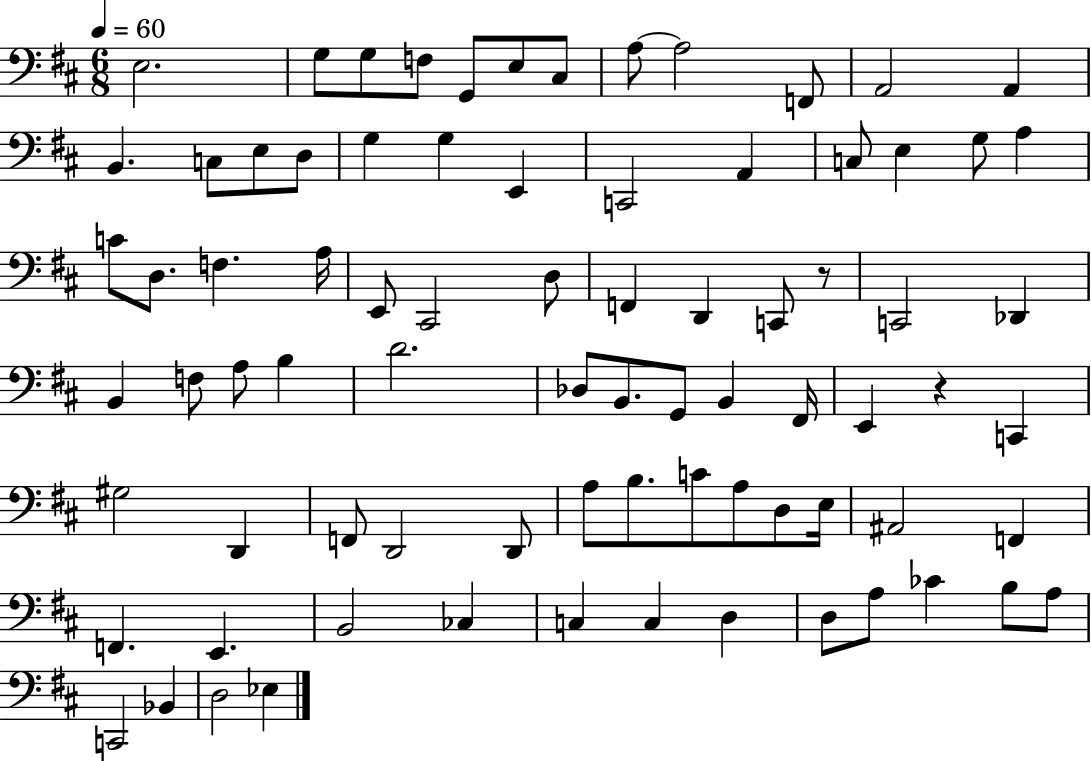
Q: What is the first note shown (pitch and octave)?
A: E3